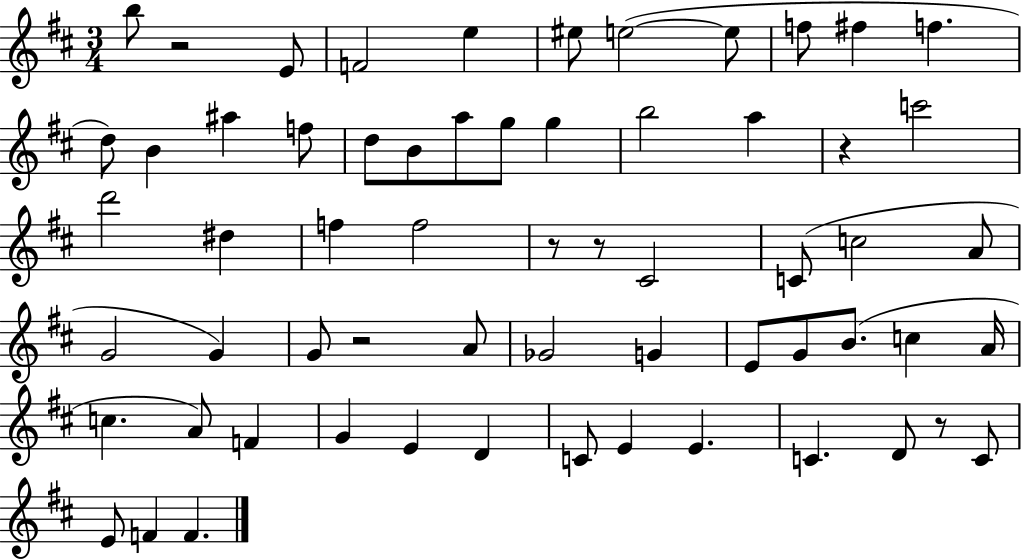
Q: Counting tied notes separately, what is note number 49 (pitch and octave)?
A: E4